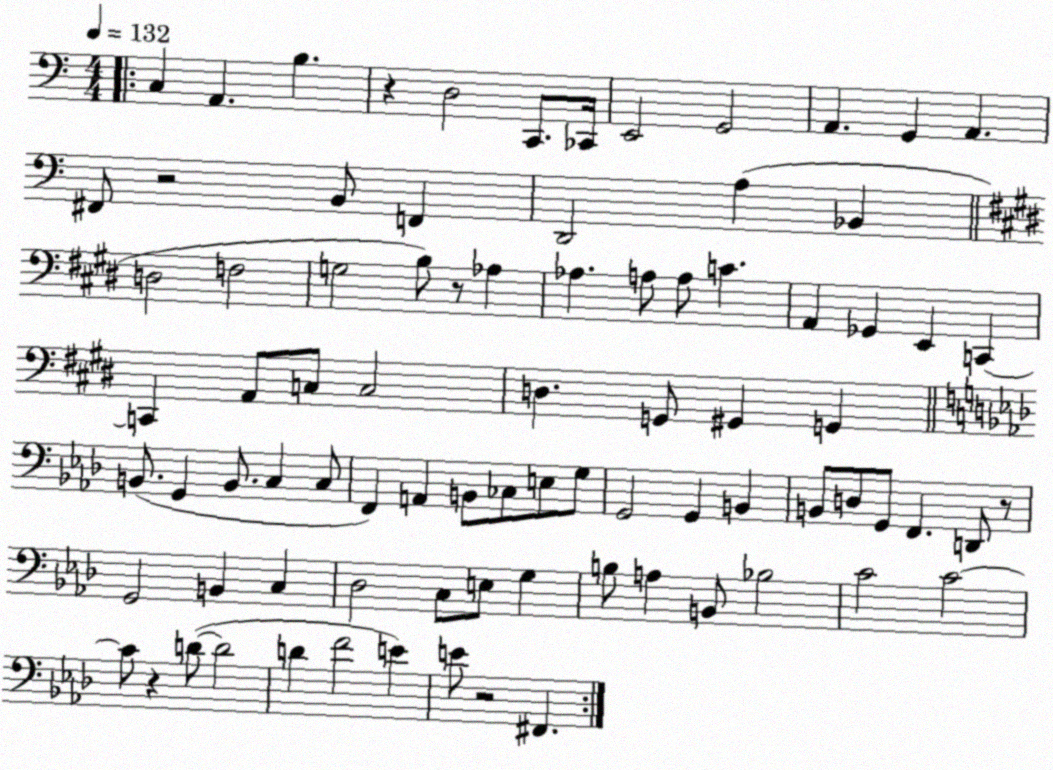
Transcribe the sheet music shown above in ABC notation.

X:1
T:
M:4/4
L:1/8
Q:1/4=132
K:C clef=bass
|: C,2 A,,3 B,3 | z2 D,4 C,,3/2 _C,,/2 | E,,4 G,,4 | A,,3 G,,2 A,,3 |
^F,, z4 B,, =F,,2 | D,,4 (A,2 _B,,2 ||
K:E clef=bass
=D,4 =F,4 | =G,4 B,) z _A,2 | _A,3 =A, =A, =C3 | A,,2 _G,,2 E,,2 =C,,2- |
=C,,2 A,, =C, =C,4 | =D,3 =G,, ^G,,2 =G,,2 ||
K:Ab clef=bass
(=B,,3/2 G,,2 =B,,3/2 C,2 C, | F,,2) =A,,2 =B,, _C, =E, G, | G,,4 G,,2 =B,,2 | =B,, =D, G,, F,,3 =D,, z |
G,,4 =B,,2 C,2 | D,4 C, =E, G,2 | =B, =A,2 =B,, _B,4 | C4 C4- |
C z2 (=D- =D4 | =D2 F4 =E2) | =E z4 ^F,,3 :|